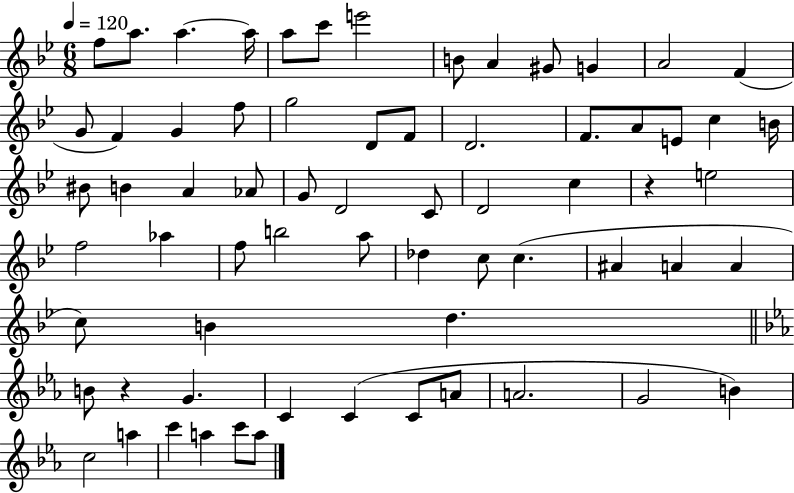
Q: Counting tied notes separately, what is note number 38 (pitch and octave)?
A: Ab5